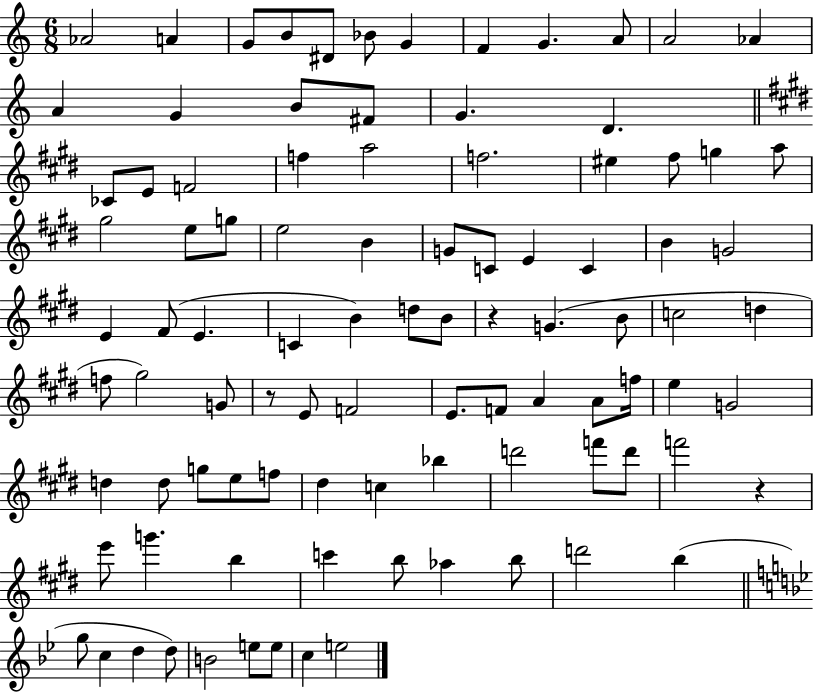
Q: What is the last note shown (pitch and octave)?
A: E5